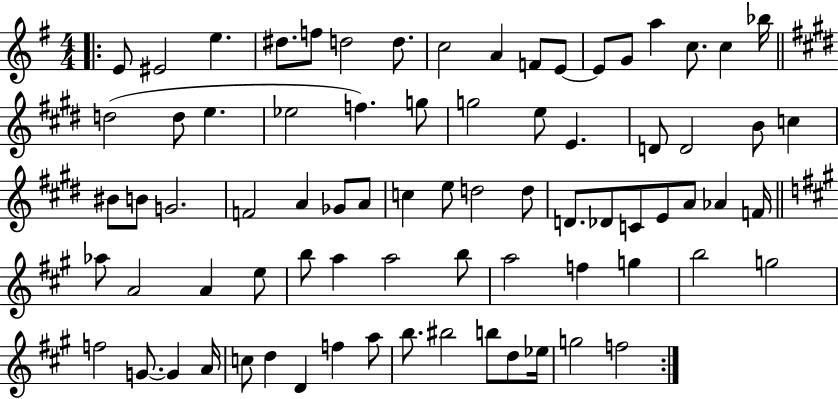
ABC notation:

X:1
T:
M:4/4
L:1/8
K:G
|: E ^E4 =e3 | ^d3/2 =f =d4 =d3/2 | c4 A2 =F E- | E G a2 c3/2 c2 _b/2 ||
K:E
(=d4 =d e3 | _e4 =f3) =g | =g4 e E3 | =D =D4 B =c2 |
^B =B =G6 | =F4 A2 _G A | =c2 e =d4 =d | =D3/2 _D =C E A _A2 =F/2 ||
K:A
_a =A4 =A2 e | b a2 a4 b | a4 =f2 =g2 | b4 =g4 |
=f4 =G3/2- =G2 A/2 | =c d2 D2 =f2 a | b3/2 ^b4 =b d _e/2 | =g4 =f4 :|